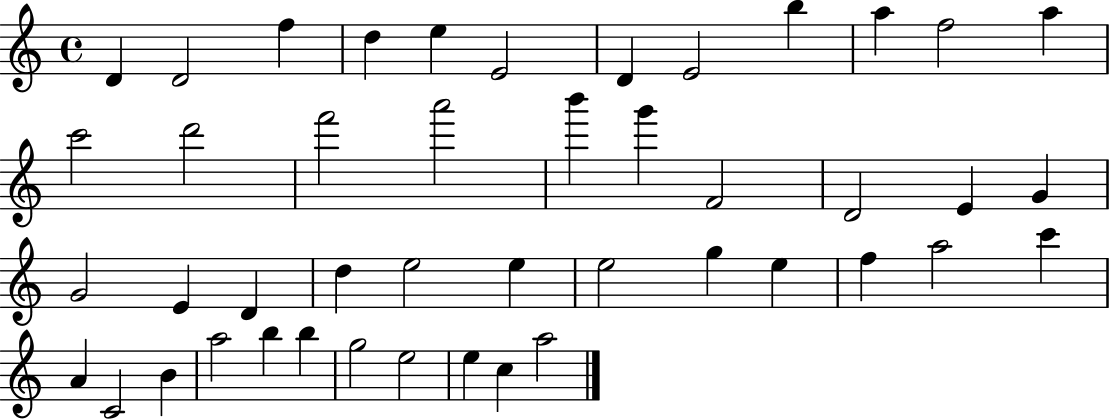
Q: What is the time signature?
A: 4/4